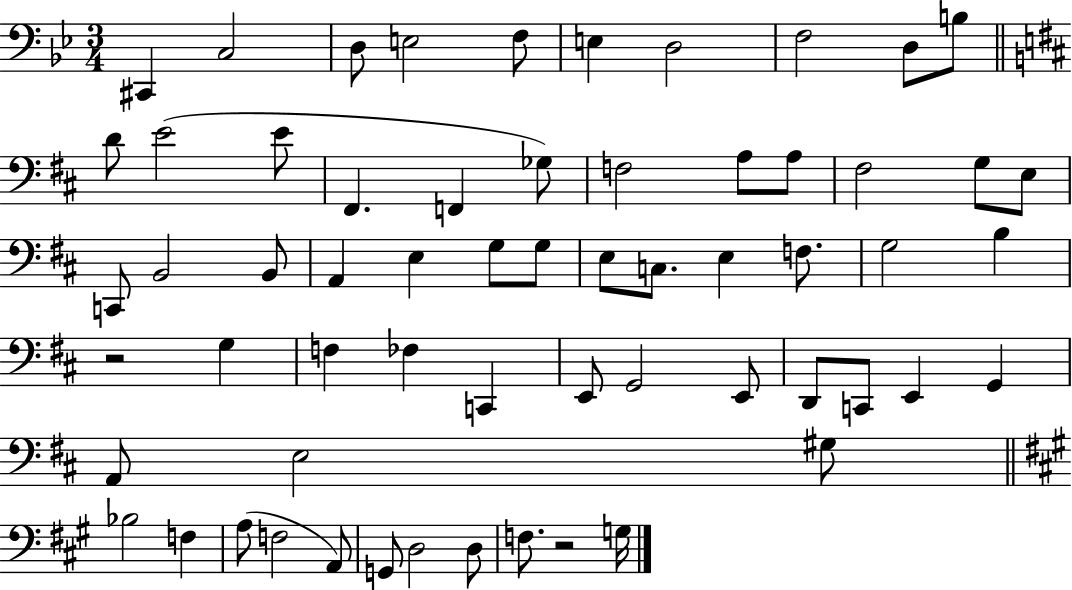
{
  \clef bass
  \numericTimeSignature
  \time 3/4
  \key bes \major
  cis,4 c2 | d8 e2 f8 | e4 d2 | f2 d8 b8 | \break \bar "||" \break \key d \major d'8 e'2( e'8 | fis,4. f,4 ges8) | f2 a8 a8 | fis2 g8 e8 | \break c,8 b,2 b,8 | a,4 e4 g8 g8 | e8 c8. e4 f8. | g2 b4 | \break r2 g4 | f4 fes4 c,4 | e,8 g,2 e,8 | d,8 c,8 e,4 g,4 | \break a,8 e2 gis8 | \bar "||" \break \key a \major bes2 f4 | a8( f2 a,8) | g,8 d2 d8 | f8. r2 g16 | \break \bar "|."
}